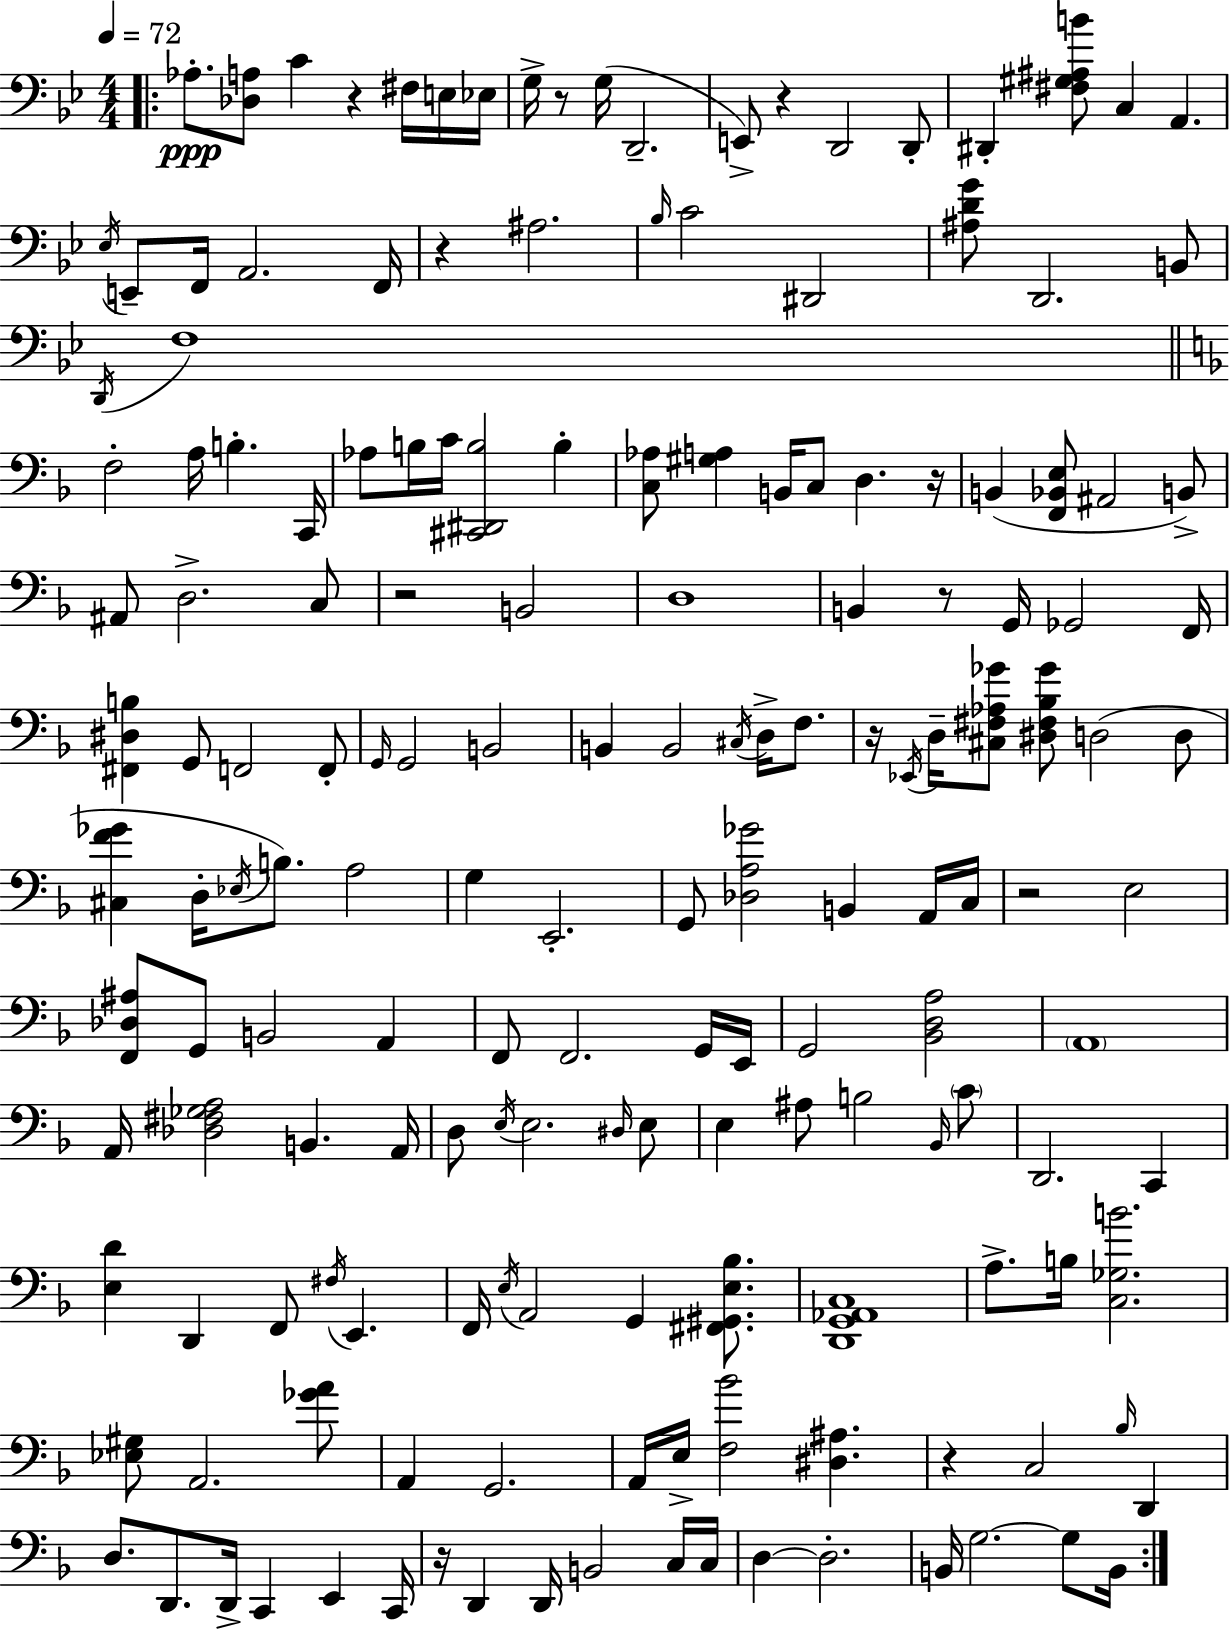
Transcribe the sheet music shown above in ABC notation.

X:1
T:
M:4/4
L:1/8
Q:1/4=72
K:Bb clef=bass
|: !ppp!._A,3/2 [_D,=A,] C2 z2 ^F,/2 =E,/2 _E,/2 | !accent!G,/2 z (G,/2 !tenuto!D,,6 | !accent!=E,,) z2 D,,4 .D,, | .^D,,2 [^F,^G,^A,=B] C,2 =A,,3 |
{/E,/2} !tenuto!=E,, F,,/2 A,,6 F,,/2 | z2 ^A,6 | {B,/2} C4 ^D,,4 | [^A,DG] D,,6 =B,, |
{/D,,/2} F,8 ||
K:Dm clef=bass
.F,4 A,/2 .=B,3 C,,/2 | _A, =B,/2 C/2 [^C,,^D,,=B,]4 .=B,2 | [C,_A,] [^G,=A,]2 =B,,/2 C, D,3 z/2 | (=B,,2 [F,,_B,,E,] ^A,,4 !accent!=B,,) |
^A,, !accent!D,6 C, | z4 =B,,4 | D,8 | =B,,2 z G,,/2 _G,,4 F,,/2 |
[^F,,^D,=B,]2 G,, =F,,4 .=F,, | {G,,/2} G,,4 =B,,4 | =B,,2 =B,,4 {/^C,/2} !accent!D,/2 F,3/2 | z/2 {/_E,,/2} !tenuto!D,/2 [^C,^F,_A,_G] [^D,^F,B,_G] (=D,4 =D, |
[^C,F_G]2 .D,/2 {/_E,/2} =B,3/2) A,4 | G,2 .E,,6 | G,, [_D,A,_G]4 =B,,2 A,,/2 C,/2 | z4 E,4 |
[F,,_D,^A,] G,, =B,,4 =A,,2 | F,, F,,6 G,,/2 E,,/2 | G,,4 [B,,D,A,]4 | A,,8 |
A,,/2 [_D,^F,_G,A,]4 =B,,3 A,,/2 | D, {/E,/2} E,6 {^D,/2} E, | E,2 ^A, =B,4 {_B,,/2} C | D,,6 C,,2 |
[E,D]2 D,,2 F,, {/^F,/2} E,,3 | F,,/2 {/E,/2} A,,4 G,,2 [^F,,^G,,E,B,]3/2 | [D,,G,,_A,,C,]8 | !accent!A,3/2 =B,/2 [C,_G,=B]6 |
[_E,^G,] A,,6 [_GA] | A,,2 G,,6 | A,,/2 !accent!E,/2 [F,B]4 [^D,^A,]3 | z2 C,4 {B,/2} D,,2 |
D,3/2 D,,3/2 !accent!D,,/2 C,,2 E,,2 C,,/2 | z/2 D,,2 D,,/2 =B,,4 C,/2 C,/2 | D,2- .D,6 | =B,,/2 G,6- G, =B,,/2 :|